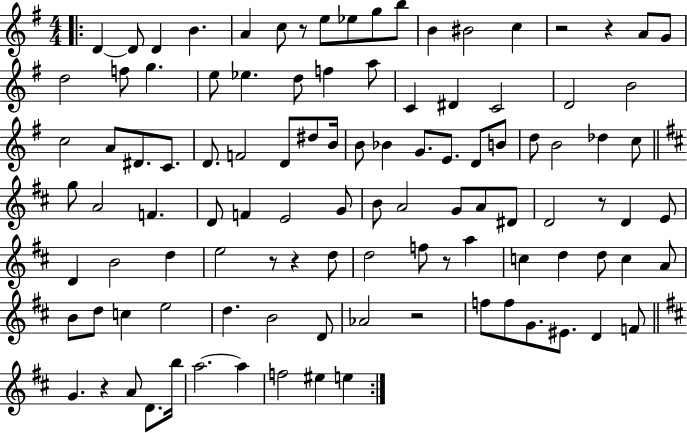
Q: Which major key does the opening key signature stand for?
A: G major